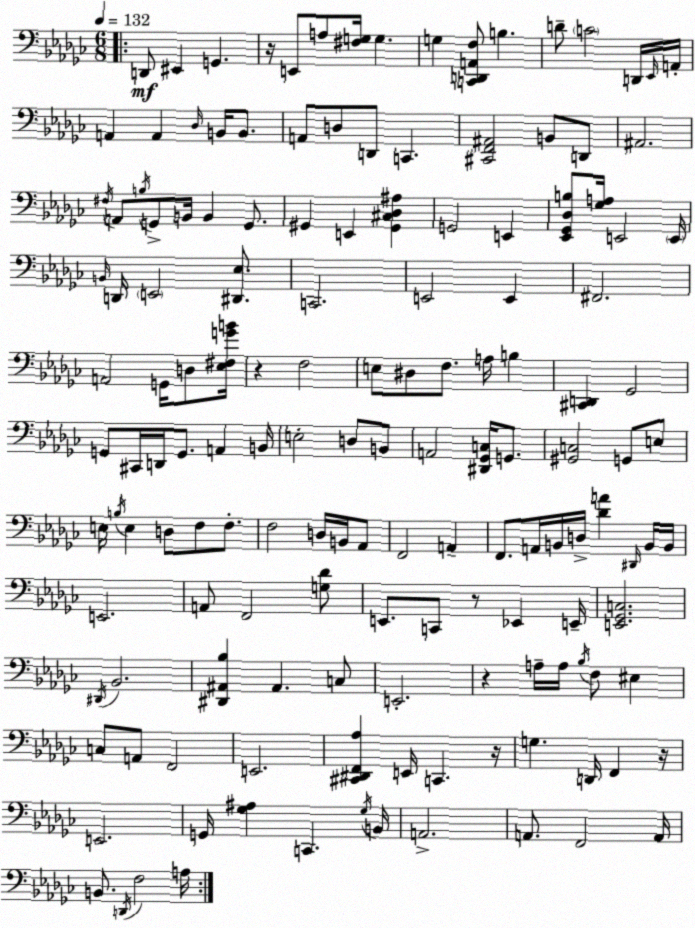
X:1
T:
M:6/8
L:1/8
Q:1/4=132
K:Ebm clef=bass
|: !mf!=D,, ^E,,2 =G,,3 | z/2 =E,, =A, [^F,=G,]/2 =G,3 | =G,2 [=C,,=D,,=A,,F,] =B,3 | !tenuto!=D =C4 =D,,/2 {E,,/2} .=A,,/2 |
=A,,2 =A,,2 {D,/2} =B,,/2 =B,,3/2 | =A,, =D, =D,, =C,,3 | [^C,,F,,^A,,]4 =B,, =D,, | ^A,,6 |
{/^F,/2} =A,, {/=B,/2} !accent!=G,, =B,,/2 =B,,2 =G,,3/2 | ^G,,2 =E,,2 [^G,,^C,D,^A,]2 | =G,,4 =E,,2 | [E,,G,,D,=B,] [G,=A,]/2 =E,,4 =E,,/2 |
{=B,,/2} =D,,/2 =E,,4 [^D,,_E,]3/2 | =C,,6 | =E,,4 =E,,2 | ^F,,6 |
=A,,4 =G,,/2 =D, [E,^F,=G=B]/2 | z2 F,4 | =E, ^D, F,3/2 =A,/2 =B,2 | [^C,,=D,,]2 G,,4 |
=G,, ^C,,/2 =D,,/2 =G,,3/2 =A,,2 =B,,/2 | .=E,4 =D, =B,, | =A,,4 [^D,,G,,=C,]/2 =G,,3/2 | [^G,,=C,]4 =G,, =E, |
=E,/2 {/=B,/2} =E,2 =D, F, .F,3/2 | F,4 =D,/2 =B,,/2 A,, | F,,4 !tenuto!=A,,2 | F,,3/2 =A,,/2 =B,,/2 !accent!=D,/2 [_D=A]2 {^D,,/2} =B,,/2 =B,,/2 |
=E,,6 | =A,, F,,4 [=G,D] | =E,,3/2 =C,, z _E,,2 !tenuto!=E,,/2 | [=E,,G,,=C,]6 |
{/^D,,/2} B,,6 | [^D,,^A,,B,]2 ^A,,3 =C, | .=E,,6 | z2 !tenuto!=A,/2 =A,/2 {/B,/2} F, ^E,2 |
=C, =A,, F,,4 | =E,,6 | [^C,,^D,,F,,A,]2 =E,,/2 =C,,3 z/2 | =G,3 =D,,/2 F,,2 z/2 |
=E,,6 | =G,,/2 [_G,^A,]2 =C,,3 {/_G,/2} =B,,/2 | !accent!=A,,6 | =A,,3/2 F,,4 =A,,/2 |
=B,,3/2 {/=D,,/2} F,4 =A,/2 :|